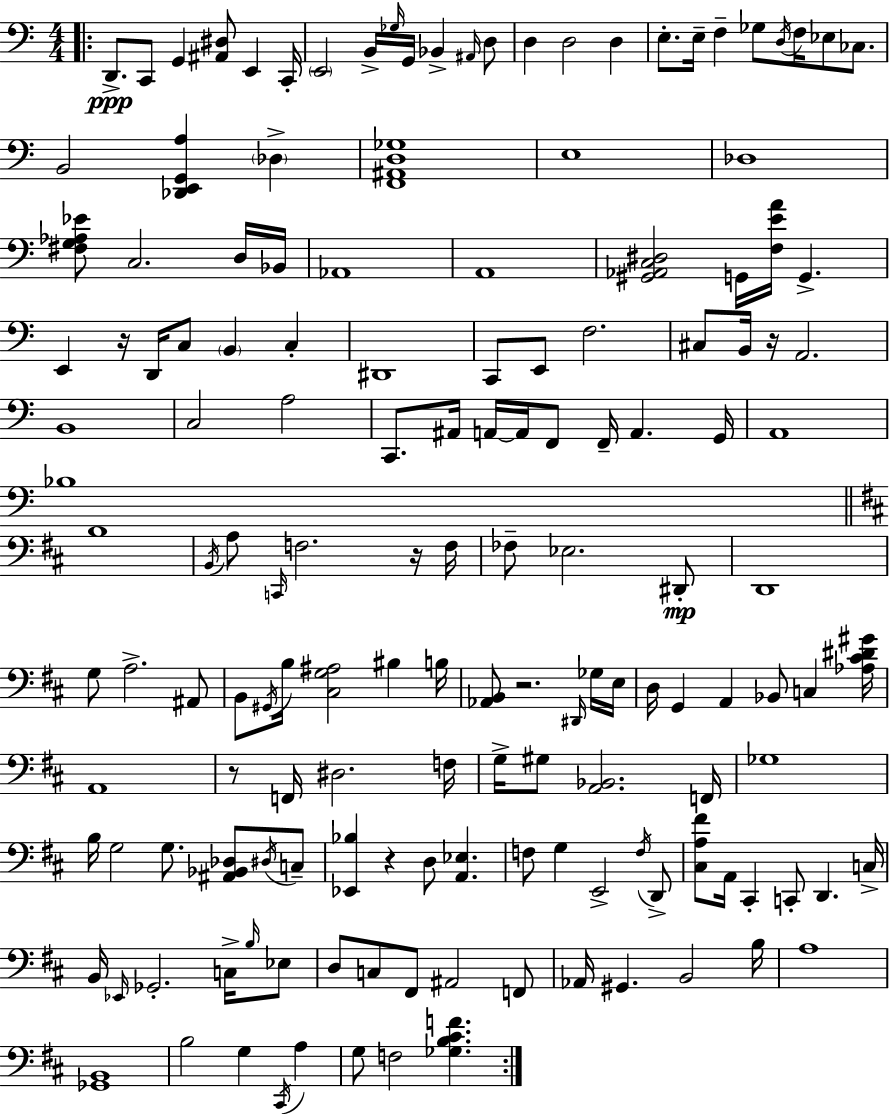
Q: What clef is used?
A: bass